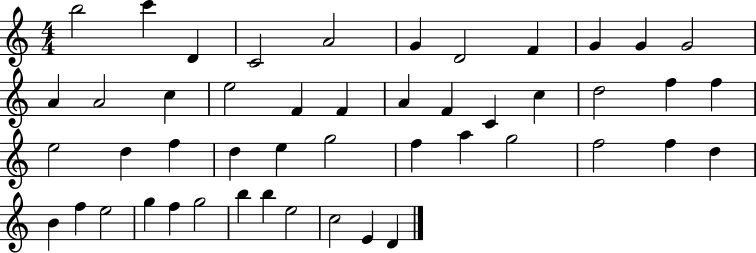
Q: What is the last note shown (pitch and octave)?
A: D4